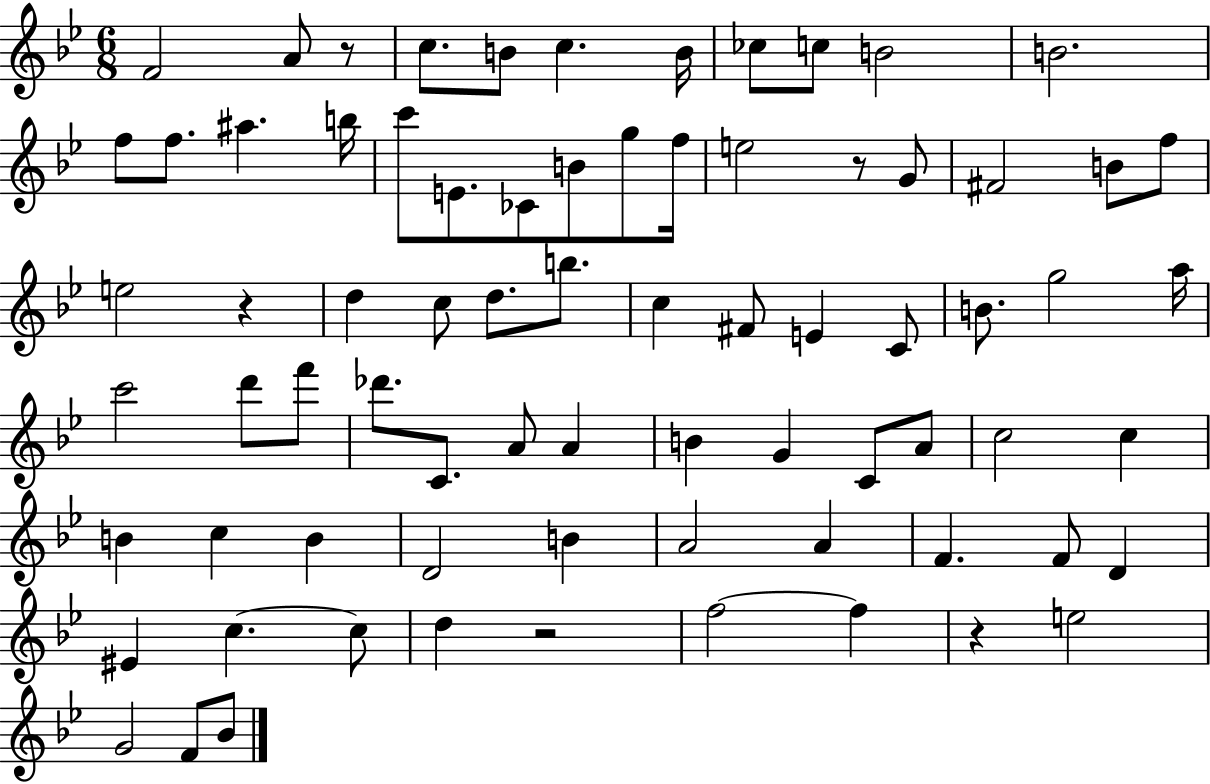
{
  \clef treble
  \numericTimeSignature
  \time 6/8
  \key bes \major
  f'2 a'8 r8 | c''8. b'8 c''4. b'16 | ces''8 c''8 b'2 | b'2. | \break f''8 f''8. ais''4. b''16 | c'''8 e'8. ces'8 b'8 g''8 f''16 | e''2 r8 g'8 | fis'2 b'8 f''8 | \break e''2 r4 | d''4 c''8 d''8. b''8. | c''4 fis'8 e'4 c'8 | b'8. g''2 a''16 | \break c'''2 d'''8 f'''8 | des'''8. c'8. a'8 a'4 | b'4 g'4 c'8 a'8 | c''2 c''4 | \break b'4 c''4 b'4 | d'2 b'4 | a'2 a'4 | f'4. f'8 d'4 | \break eis'4 c''4.~ c''8 | d''4 r2 | f''2~ f''4 | r4 e''2 | \break g'2 f'8 bes'8 | \bar "|."
}